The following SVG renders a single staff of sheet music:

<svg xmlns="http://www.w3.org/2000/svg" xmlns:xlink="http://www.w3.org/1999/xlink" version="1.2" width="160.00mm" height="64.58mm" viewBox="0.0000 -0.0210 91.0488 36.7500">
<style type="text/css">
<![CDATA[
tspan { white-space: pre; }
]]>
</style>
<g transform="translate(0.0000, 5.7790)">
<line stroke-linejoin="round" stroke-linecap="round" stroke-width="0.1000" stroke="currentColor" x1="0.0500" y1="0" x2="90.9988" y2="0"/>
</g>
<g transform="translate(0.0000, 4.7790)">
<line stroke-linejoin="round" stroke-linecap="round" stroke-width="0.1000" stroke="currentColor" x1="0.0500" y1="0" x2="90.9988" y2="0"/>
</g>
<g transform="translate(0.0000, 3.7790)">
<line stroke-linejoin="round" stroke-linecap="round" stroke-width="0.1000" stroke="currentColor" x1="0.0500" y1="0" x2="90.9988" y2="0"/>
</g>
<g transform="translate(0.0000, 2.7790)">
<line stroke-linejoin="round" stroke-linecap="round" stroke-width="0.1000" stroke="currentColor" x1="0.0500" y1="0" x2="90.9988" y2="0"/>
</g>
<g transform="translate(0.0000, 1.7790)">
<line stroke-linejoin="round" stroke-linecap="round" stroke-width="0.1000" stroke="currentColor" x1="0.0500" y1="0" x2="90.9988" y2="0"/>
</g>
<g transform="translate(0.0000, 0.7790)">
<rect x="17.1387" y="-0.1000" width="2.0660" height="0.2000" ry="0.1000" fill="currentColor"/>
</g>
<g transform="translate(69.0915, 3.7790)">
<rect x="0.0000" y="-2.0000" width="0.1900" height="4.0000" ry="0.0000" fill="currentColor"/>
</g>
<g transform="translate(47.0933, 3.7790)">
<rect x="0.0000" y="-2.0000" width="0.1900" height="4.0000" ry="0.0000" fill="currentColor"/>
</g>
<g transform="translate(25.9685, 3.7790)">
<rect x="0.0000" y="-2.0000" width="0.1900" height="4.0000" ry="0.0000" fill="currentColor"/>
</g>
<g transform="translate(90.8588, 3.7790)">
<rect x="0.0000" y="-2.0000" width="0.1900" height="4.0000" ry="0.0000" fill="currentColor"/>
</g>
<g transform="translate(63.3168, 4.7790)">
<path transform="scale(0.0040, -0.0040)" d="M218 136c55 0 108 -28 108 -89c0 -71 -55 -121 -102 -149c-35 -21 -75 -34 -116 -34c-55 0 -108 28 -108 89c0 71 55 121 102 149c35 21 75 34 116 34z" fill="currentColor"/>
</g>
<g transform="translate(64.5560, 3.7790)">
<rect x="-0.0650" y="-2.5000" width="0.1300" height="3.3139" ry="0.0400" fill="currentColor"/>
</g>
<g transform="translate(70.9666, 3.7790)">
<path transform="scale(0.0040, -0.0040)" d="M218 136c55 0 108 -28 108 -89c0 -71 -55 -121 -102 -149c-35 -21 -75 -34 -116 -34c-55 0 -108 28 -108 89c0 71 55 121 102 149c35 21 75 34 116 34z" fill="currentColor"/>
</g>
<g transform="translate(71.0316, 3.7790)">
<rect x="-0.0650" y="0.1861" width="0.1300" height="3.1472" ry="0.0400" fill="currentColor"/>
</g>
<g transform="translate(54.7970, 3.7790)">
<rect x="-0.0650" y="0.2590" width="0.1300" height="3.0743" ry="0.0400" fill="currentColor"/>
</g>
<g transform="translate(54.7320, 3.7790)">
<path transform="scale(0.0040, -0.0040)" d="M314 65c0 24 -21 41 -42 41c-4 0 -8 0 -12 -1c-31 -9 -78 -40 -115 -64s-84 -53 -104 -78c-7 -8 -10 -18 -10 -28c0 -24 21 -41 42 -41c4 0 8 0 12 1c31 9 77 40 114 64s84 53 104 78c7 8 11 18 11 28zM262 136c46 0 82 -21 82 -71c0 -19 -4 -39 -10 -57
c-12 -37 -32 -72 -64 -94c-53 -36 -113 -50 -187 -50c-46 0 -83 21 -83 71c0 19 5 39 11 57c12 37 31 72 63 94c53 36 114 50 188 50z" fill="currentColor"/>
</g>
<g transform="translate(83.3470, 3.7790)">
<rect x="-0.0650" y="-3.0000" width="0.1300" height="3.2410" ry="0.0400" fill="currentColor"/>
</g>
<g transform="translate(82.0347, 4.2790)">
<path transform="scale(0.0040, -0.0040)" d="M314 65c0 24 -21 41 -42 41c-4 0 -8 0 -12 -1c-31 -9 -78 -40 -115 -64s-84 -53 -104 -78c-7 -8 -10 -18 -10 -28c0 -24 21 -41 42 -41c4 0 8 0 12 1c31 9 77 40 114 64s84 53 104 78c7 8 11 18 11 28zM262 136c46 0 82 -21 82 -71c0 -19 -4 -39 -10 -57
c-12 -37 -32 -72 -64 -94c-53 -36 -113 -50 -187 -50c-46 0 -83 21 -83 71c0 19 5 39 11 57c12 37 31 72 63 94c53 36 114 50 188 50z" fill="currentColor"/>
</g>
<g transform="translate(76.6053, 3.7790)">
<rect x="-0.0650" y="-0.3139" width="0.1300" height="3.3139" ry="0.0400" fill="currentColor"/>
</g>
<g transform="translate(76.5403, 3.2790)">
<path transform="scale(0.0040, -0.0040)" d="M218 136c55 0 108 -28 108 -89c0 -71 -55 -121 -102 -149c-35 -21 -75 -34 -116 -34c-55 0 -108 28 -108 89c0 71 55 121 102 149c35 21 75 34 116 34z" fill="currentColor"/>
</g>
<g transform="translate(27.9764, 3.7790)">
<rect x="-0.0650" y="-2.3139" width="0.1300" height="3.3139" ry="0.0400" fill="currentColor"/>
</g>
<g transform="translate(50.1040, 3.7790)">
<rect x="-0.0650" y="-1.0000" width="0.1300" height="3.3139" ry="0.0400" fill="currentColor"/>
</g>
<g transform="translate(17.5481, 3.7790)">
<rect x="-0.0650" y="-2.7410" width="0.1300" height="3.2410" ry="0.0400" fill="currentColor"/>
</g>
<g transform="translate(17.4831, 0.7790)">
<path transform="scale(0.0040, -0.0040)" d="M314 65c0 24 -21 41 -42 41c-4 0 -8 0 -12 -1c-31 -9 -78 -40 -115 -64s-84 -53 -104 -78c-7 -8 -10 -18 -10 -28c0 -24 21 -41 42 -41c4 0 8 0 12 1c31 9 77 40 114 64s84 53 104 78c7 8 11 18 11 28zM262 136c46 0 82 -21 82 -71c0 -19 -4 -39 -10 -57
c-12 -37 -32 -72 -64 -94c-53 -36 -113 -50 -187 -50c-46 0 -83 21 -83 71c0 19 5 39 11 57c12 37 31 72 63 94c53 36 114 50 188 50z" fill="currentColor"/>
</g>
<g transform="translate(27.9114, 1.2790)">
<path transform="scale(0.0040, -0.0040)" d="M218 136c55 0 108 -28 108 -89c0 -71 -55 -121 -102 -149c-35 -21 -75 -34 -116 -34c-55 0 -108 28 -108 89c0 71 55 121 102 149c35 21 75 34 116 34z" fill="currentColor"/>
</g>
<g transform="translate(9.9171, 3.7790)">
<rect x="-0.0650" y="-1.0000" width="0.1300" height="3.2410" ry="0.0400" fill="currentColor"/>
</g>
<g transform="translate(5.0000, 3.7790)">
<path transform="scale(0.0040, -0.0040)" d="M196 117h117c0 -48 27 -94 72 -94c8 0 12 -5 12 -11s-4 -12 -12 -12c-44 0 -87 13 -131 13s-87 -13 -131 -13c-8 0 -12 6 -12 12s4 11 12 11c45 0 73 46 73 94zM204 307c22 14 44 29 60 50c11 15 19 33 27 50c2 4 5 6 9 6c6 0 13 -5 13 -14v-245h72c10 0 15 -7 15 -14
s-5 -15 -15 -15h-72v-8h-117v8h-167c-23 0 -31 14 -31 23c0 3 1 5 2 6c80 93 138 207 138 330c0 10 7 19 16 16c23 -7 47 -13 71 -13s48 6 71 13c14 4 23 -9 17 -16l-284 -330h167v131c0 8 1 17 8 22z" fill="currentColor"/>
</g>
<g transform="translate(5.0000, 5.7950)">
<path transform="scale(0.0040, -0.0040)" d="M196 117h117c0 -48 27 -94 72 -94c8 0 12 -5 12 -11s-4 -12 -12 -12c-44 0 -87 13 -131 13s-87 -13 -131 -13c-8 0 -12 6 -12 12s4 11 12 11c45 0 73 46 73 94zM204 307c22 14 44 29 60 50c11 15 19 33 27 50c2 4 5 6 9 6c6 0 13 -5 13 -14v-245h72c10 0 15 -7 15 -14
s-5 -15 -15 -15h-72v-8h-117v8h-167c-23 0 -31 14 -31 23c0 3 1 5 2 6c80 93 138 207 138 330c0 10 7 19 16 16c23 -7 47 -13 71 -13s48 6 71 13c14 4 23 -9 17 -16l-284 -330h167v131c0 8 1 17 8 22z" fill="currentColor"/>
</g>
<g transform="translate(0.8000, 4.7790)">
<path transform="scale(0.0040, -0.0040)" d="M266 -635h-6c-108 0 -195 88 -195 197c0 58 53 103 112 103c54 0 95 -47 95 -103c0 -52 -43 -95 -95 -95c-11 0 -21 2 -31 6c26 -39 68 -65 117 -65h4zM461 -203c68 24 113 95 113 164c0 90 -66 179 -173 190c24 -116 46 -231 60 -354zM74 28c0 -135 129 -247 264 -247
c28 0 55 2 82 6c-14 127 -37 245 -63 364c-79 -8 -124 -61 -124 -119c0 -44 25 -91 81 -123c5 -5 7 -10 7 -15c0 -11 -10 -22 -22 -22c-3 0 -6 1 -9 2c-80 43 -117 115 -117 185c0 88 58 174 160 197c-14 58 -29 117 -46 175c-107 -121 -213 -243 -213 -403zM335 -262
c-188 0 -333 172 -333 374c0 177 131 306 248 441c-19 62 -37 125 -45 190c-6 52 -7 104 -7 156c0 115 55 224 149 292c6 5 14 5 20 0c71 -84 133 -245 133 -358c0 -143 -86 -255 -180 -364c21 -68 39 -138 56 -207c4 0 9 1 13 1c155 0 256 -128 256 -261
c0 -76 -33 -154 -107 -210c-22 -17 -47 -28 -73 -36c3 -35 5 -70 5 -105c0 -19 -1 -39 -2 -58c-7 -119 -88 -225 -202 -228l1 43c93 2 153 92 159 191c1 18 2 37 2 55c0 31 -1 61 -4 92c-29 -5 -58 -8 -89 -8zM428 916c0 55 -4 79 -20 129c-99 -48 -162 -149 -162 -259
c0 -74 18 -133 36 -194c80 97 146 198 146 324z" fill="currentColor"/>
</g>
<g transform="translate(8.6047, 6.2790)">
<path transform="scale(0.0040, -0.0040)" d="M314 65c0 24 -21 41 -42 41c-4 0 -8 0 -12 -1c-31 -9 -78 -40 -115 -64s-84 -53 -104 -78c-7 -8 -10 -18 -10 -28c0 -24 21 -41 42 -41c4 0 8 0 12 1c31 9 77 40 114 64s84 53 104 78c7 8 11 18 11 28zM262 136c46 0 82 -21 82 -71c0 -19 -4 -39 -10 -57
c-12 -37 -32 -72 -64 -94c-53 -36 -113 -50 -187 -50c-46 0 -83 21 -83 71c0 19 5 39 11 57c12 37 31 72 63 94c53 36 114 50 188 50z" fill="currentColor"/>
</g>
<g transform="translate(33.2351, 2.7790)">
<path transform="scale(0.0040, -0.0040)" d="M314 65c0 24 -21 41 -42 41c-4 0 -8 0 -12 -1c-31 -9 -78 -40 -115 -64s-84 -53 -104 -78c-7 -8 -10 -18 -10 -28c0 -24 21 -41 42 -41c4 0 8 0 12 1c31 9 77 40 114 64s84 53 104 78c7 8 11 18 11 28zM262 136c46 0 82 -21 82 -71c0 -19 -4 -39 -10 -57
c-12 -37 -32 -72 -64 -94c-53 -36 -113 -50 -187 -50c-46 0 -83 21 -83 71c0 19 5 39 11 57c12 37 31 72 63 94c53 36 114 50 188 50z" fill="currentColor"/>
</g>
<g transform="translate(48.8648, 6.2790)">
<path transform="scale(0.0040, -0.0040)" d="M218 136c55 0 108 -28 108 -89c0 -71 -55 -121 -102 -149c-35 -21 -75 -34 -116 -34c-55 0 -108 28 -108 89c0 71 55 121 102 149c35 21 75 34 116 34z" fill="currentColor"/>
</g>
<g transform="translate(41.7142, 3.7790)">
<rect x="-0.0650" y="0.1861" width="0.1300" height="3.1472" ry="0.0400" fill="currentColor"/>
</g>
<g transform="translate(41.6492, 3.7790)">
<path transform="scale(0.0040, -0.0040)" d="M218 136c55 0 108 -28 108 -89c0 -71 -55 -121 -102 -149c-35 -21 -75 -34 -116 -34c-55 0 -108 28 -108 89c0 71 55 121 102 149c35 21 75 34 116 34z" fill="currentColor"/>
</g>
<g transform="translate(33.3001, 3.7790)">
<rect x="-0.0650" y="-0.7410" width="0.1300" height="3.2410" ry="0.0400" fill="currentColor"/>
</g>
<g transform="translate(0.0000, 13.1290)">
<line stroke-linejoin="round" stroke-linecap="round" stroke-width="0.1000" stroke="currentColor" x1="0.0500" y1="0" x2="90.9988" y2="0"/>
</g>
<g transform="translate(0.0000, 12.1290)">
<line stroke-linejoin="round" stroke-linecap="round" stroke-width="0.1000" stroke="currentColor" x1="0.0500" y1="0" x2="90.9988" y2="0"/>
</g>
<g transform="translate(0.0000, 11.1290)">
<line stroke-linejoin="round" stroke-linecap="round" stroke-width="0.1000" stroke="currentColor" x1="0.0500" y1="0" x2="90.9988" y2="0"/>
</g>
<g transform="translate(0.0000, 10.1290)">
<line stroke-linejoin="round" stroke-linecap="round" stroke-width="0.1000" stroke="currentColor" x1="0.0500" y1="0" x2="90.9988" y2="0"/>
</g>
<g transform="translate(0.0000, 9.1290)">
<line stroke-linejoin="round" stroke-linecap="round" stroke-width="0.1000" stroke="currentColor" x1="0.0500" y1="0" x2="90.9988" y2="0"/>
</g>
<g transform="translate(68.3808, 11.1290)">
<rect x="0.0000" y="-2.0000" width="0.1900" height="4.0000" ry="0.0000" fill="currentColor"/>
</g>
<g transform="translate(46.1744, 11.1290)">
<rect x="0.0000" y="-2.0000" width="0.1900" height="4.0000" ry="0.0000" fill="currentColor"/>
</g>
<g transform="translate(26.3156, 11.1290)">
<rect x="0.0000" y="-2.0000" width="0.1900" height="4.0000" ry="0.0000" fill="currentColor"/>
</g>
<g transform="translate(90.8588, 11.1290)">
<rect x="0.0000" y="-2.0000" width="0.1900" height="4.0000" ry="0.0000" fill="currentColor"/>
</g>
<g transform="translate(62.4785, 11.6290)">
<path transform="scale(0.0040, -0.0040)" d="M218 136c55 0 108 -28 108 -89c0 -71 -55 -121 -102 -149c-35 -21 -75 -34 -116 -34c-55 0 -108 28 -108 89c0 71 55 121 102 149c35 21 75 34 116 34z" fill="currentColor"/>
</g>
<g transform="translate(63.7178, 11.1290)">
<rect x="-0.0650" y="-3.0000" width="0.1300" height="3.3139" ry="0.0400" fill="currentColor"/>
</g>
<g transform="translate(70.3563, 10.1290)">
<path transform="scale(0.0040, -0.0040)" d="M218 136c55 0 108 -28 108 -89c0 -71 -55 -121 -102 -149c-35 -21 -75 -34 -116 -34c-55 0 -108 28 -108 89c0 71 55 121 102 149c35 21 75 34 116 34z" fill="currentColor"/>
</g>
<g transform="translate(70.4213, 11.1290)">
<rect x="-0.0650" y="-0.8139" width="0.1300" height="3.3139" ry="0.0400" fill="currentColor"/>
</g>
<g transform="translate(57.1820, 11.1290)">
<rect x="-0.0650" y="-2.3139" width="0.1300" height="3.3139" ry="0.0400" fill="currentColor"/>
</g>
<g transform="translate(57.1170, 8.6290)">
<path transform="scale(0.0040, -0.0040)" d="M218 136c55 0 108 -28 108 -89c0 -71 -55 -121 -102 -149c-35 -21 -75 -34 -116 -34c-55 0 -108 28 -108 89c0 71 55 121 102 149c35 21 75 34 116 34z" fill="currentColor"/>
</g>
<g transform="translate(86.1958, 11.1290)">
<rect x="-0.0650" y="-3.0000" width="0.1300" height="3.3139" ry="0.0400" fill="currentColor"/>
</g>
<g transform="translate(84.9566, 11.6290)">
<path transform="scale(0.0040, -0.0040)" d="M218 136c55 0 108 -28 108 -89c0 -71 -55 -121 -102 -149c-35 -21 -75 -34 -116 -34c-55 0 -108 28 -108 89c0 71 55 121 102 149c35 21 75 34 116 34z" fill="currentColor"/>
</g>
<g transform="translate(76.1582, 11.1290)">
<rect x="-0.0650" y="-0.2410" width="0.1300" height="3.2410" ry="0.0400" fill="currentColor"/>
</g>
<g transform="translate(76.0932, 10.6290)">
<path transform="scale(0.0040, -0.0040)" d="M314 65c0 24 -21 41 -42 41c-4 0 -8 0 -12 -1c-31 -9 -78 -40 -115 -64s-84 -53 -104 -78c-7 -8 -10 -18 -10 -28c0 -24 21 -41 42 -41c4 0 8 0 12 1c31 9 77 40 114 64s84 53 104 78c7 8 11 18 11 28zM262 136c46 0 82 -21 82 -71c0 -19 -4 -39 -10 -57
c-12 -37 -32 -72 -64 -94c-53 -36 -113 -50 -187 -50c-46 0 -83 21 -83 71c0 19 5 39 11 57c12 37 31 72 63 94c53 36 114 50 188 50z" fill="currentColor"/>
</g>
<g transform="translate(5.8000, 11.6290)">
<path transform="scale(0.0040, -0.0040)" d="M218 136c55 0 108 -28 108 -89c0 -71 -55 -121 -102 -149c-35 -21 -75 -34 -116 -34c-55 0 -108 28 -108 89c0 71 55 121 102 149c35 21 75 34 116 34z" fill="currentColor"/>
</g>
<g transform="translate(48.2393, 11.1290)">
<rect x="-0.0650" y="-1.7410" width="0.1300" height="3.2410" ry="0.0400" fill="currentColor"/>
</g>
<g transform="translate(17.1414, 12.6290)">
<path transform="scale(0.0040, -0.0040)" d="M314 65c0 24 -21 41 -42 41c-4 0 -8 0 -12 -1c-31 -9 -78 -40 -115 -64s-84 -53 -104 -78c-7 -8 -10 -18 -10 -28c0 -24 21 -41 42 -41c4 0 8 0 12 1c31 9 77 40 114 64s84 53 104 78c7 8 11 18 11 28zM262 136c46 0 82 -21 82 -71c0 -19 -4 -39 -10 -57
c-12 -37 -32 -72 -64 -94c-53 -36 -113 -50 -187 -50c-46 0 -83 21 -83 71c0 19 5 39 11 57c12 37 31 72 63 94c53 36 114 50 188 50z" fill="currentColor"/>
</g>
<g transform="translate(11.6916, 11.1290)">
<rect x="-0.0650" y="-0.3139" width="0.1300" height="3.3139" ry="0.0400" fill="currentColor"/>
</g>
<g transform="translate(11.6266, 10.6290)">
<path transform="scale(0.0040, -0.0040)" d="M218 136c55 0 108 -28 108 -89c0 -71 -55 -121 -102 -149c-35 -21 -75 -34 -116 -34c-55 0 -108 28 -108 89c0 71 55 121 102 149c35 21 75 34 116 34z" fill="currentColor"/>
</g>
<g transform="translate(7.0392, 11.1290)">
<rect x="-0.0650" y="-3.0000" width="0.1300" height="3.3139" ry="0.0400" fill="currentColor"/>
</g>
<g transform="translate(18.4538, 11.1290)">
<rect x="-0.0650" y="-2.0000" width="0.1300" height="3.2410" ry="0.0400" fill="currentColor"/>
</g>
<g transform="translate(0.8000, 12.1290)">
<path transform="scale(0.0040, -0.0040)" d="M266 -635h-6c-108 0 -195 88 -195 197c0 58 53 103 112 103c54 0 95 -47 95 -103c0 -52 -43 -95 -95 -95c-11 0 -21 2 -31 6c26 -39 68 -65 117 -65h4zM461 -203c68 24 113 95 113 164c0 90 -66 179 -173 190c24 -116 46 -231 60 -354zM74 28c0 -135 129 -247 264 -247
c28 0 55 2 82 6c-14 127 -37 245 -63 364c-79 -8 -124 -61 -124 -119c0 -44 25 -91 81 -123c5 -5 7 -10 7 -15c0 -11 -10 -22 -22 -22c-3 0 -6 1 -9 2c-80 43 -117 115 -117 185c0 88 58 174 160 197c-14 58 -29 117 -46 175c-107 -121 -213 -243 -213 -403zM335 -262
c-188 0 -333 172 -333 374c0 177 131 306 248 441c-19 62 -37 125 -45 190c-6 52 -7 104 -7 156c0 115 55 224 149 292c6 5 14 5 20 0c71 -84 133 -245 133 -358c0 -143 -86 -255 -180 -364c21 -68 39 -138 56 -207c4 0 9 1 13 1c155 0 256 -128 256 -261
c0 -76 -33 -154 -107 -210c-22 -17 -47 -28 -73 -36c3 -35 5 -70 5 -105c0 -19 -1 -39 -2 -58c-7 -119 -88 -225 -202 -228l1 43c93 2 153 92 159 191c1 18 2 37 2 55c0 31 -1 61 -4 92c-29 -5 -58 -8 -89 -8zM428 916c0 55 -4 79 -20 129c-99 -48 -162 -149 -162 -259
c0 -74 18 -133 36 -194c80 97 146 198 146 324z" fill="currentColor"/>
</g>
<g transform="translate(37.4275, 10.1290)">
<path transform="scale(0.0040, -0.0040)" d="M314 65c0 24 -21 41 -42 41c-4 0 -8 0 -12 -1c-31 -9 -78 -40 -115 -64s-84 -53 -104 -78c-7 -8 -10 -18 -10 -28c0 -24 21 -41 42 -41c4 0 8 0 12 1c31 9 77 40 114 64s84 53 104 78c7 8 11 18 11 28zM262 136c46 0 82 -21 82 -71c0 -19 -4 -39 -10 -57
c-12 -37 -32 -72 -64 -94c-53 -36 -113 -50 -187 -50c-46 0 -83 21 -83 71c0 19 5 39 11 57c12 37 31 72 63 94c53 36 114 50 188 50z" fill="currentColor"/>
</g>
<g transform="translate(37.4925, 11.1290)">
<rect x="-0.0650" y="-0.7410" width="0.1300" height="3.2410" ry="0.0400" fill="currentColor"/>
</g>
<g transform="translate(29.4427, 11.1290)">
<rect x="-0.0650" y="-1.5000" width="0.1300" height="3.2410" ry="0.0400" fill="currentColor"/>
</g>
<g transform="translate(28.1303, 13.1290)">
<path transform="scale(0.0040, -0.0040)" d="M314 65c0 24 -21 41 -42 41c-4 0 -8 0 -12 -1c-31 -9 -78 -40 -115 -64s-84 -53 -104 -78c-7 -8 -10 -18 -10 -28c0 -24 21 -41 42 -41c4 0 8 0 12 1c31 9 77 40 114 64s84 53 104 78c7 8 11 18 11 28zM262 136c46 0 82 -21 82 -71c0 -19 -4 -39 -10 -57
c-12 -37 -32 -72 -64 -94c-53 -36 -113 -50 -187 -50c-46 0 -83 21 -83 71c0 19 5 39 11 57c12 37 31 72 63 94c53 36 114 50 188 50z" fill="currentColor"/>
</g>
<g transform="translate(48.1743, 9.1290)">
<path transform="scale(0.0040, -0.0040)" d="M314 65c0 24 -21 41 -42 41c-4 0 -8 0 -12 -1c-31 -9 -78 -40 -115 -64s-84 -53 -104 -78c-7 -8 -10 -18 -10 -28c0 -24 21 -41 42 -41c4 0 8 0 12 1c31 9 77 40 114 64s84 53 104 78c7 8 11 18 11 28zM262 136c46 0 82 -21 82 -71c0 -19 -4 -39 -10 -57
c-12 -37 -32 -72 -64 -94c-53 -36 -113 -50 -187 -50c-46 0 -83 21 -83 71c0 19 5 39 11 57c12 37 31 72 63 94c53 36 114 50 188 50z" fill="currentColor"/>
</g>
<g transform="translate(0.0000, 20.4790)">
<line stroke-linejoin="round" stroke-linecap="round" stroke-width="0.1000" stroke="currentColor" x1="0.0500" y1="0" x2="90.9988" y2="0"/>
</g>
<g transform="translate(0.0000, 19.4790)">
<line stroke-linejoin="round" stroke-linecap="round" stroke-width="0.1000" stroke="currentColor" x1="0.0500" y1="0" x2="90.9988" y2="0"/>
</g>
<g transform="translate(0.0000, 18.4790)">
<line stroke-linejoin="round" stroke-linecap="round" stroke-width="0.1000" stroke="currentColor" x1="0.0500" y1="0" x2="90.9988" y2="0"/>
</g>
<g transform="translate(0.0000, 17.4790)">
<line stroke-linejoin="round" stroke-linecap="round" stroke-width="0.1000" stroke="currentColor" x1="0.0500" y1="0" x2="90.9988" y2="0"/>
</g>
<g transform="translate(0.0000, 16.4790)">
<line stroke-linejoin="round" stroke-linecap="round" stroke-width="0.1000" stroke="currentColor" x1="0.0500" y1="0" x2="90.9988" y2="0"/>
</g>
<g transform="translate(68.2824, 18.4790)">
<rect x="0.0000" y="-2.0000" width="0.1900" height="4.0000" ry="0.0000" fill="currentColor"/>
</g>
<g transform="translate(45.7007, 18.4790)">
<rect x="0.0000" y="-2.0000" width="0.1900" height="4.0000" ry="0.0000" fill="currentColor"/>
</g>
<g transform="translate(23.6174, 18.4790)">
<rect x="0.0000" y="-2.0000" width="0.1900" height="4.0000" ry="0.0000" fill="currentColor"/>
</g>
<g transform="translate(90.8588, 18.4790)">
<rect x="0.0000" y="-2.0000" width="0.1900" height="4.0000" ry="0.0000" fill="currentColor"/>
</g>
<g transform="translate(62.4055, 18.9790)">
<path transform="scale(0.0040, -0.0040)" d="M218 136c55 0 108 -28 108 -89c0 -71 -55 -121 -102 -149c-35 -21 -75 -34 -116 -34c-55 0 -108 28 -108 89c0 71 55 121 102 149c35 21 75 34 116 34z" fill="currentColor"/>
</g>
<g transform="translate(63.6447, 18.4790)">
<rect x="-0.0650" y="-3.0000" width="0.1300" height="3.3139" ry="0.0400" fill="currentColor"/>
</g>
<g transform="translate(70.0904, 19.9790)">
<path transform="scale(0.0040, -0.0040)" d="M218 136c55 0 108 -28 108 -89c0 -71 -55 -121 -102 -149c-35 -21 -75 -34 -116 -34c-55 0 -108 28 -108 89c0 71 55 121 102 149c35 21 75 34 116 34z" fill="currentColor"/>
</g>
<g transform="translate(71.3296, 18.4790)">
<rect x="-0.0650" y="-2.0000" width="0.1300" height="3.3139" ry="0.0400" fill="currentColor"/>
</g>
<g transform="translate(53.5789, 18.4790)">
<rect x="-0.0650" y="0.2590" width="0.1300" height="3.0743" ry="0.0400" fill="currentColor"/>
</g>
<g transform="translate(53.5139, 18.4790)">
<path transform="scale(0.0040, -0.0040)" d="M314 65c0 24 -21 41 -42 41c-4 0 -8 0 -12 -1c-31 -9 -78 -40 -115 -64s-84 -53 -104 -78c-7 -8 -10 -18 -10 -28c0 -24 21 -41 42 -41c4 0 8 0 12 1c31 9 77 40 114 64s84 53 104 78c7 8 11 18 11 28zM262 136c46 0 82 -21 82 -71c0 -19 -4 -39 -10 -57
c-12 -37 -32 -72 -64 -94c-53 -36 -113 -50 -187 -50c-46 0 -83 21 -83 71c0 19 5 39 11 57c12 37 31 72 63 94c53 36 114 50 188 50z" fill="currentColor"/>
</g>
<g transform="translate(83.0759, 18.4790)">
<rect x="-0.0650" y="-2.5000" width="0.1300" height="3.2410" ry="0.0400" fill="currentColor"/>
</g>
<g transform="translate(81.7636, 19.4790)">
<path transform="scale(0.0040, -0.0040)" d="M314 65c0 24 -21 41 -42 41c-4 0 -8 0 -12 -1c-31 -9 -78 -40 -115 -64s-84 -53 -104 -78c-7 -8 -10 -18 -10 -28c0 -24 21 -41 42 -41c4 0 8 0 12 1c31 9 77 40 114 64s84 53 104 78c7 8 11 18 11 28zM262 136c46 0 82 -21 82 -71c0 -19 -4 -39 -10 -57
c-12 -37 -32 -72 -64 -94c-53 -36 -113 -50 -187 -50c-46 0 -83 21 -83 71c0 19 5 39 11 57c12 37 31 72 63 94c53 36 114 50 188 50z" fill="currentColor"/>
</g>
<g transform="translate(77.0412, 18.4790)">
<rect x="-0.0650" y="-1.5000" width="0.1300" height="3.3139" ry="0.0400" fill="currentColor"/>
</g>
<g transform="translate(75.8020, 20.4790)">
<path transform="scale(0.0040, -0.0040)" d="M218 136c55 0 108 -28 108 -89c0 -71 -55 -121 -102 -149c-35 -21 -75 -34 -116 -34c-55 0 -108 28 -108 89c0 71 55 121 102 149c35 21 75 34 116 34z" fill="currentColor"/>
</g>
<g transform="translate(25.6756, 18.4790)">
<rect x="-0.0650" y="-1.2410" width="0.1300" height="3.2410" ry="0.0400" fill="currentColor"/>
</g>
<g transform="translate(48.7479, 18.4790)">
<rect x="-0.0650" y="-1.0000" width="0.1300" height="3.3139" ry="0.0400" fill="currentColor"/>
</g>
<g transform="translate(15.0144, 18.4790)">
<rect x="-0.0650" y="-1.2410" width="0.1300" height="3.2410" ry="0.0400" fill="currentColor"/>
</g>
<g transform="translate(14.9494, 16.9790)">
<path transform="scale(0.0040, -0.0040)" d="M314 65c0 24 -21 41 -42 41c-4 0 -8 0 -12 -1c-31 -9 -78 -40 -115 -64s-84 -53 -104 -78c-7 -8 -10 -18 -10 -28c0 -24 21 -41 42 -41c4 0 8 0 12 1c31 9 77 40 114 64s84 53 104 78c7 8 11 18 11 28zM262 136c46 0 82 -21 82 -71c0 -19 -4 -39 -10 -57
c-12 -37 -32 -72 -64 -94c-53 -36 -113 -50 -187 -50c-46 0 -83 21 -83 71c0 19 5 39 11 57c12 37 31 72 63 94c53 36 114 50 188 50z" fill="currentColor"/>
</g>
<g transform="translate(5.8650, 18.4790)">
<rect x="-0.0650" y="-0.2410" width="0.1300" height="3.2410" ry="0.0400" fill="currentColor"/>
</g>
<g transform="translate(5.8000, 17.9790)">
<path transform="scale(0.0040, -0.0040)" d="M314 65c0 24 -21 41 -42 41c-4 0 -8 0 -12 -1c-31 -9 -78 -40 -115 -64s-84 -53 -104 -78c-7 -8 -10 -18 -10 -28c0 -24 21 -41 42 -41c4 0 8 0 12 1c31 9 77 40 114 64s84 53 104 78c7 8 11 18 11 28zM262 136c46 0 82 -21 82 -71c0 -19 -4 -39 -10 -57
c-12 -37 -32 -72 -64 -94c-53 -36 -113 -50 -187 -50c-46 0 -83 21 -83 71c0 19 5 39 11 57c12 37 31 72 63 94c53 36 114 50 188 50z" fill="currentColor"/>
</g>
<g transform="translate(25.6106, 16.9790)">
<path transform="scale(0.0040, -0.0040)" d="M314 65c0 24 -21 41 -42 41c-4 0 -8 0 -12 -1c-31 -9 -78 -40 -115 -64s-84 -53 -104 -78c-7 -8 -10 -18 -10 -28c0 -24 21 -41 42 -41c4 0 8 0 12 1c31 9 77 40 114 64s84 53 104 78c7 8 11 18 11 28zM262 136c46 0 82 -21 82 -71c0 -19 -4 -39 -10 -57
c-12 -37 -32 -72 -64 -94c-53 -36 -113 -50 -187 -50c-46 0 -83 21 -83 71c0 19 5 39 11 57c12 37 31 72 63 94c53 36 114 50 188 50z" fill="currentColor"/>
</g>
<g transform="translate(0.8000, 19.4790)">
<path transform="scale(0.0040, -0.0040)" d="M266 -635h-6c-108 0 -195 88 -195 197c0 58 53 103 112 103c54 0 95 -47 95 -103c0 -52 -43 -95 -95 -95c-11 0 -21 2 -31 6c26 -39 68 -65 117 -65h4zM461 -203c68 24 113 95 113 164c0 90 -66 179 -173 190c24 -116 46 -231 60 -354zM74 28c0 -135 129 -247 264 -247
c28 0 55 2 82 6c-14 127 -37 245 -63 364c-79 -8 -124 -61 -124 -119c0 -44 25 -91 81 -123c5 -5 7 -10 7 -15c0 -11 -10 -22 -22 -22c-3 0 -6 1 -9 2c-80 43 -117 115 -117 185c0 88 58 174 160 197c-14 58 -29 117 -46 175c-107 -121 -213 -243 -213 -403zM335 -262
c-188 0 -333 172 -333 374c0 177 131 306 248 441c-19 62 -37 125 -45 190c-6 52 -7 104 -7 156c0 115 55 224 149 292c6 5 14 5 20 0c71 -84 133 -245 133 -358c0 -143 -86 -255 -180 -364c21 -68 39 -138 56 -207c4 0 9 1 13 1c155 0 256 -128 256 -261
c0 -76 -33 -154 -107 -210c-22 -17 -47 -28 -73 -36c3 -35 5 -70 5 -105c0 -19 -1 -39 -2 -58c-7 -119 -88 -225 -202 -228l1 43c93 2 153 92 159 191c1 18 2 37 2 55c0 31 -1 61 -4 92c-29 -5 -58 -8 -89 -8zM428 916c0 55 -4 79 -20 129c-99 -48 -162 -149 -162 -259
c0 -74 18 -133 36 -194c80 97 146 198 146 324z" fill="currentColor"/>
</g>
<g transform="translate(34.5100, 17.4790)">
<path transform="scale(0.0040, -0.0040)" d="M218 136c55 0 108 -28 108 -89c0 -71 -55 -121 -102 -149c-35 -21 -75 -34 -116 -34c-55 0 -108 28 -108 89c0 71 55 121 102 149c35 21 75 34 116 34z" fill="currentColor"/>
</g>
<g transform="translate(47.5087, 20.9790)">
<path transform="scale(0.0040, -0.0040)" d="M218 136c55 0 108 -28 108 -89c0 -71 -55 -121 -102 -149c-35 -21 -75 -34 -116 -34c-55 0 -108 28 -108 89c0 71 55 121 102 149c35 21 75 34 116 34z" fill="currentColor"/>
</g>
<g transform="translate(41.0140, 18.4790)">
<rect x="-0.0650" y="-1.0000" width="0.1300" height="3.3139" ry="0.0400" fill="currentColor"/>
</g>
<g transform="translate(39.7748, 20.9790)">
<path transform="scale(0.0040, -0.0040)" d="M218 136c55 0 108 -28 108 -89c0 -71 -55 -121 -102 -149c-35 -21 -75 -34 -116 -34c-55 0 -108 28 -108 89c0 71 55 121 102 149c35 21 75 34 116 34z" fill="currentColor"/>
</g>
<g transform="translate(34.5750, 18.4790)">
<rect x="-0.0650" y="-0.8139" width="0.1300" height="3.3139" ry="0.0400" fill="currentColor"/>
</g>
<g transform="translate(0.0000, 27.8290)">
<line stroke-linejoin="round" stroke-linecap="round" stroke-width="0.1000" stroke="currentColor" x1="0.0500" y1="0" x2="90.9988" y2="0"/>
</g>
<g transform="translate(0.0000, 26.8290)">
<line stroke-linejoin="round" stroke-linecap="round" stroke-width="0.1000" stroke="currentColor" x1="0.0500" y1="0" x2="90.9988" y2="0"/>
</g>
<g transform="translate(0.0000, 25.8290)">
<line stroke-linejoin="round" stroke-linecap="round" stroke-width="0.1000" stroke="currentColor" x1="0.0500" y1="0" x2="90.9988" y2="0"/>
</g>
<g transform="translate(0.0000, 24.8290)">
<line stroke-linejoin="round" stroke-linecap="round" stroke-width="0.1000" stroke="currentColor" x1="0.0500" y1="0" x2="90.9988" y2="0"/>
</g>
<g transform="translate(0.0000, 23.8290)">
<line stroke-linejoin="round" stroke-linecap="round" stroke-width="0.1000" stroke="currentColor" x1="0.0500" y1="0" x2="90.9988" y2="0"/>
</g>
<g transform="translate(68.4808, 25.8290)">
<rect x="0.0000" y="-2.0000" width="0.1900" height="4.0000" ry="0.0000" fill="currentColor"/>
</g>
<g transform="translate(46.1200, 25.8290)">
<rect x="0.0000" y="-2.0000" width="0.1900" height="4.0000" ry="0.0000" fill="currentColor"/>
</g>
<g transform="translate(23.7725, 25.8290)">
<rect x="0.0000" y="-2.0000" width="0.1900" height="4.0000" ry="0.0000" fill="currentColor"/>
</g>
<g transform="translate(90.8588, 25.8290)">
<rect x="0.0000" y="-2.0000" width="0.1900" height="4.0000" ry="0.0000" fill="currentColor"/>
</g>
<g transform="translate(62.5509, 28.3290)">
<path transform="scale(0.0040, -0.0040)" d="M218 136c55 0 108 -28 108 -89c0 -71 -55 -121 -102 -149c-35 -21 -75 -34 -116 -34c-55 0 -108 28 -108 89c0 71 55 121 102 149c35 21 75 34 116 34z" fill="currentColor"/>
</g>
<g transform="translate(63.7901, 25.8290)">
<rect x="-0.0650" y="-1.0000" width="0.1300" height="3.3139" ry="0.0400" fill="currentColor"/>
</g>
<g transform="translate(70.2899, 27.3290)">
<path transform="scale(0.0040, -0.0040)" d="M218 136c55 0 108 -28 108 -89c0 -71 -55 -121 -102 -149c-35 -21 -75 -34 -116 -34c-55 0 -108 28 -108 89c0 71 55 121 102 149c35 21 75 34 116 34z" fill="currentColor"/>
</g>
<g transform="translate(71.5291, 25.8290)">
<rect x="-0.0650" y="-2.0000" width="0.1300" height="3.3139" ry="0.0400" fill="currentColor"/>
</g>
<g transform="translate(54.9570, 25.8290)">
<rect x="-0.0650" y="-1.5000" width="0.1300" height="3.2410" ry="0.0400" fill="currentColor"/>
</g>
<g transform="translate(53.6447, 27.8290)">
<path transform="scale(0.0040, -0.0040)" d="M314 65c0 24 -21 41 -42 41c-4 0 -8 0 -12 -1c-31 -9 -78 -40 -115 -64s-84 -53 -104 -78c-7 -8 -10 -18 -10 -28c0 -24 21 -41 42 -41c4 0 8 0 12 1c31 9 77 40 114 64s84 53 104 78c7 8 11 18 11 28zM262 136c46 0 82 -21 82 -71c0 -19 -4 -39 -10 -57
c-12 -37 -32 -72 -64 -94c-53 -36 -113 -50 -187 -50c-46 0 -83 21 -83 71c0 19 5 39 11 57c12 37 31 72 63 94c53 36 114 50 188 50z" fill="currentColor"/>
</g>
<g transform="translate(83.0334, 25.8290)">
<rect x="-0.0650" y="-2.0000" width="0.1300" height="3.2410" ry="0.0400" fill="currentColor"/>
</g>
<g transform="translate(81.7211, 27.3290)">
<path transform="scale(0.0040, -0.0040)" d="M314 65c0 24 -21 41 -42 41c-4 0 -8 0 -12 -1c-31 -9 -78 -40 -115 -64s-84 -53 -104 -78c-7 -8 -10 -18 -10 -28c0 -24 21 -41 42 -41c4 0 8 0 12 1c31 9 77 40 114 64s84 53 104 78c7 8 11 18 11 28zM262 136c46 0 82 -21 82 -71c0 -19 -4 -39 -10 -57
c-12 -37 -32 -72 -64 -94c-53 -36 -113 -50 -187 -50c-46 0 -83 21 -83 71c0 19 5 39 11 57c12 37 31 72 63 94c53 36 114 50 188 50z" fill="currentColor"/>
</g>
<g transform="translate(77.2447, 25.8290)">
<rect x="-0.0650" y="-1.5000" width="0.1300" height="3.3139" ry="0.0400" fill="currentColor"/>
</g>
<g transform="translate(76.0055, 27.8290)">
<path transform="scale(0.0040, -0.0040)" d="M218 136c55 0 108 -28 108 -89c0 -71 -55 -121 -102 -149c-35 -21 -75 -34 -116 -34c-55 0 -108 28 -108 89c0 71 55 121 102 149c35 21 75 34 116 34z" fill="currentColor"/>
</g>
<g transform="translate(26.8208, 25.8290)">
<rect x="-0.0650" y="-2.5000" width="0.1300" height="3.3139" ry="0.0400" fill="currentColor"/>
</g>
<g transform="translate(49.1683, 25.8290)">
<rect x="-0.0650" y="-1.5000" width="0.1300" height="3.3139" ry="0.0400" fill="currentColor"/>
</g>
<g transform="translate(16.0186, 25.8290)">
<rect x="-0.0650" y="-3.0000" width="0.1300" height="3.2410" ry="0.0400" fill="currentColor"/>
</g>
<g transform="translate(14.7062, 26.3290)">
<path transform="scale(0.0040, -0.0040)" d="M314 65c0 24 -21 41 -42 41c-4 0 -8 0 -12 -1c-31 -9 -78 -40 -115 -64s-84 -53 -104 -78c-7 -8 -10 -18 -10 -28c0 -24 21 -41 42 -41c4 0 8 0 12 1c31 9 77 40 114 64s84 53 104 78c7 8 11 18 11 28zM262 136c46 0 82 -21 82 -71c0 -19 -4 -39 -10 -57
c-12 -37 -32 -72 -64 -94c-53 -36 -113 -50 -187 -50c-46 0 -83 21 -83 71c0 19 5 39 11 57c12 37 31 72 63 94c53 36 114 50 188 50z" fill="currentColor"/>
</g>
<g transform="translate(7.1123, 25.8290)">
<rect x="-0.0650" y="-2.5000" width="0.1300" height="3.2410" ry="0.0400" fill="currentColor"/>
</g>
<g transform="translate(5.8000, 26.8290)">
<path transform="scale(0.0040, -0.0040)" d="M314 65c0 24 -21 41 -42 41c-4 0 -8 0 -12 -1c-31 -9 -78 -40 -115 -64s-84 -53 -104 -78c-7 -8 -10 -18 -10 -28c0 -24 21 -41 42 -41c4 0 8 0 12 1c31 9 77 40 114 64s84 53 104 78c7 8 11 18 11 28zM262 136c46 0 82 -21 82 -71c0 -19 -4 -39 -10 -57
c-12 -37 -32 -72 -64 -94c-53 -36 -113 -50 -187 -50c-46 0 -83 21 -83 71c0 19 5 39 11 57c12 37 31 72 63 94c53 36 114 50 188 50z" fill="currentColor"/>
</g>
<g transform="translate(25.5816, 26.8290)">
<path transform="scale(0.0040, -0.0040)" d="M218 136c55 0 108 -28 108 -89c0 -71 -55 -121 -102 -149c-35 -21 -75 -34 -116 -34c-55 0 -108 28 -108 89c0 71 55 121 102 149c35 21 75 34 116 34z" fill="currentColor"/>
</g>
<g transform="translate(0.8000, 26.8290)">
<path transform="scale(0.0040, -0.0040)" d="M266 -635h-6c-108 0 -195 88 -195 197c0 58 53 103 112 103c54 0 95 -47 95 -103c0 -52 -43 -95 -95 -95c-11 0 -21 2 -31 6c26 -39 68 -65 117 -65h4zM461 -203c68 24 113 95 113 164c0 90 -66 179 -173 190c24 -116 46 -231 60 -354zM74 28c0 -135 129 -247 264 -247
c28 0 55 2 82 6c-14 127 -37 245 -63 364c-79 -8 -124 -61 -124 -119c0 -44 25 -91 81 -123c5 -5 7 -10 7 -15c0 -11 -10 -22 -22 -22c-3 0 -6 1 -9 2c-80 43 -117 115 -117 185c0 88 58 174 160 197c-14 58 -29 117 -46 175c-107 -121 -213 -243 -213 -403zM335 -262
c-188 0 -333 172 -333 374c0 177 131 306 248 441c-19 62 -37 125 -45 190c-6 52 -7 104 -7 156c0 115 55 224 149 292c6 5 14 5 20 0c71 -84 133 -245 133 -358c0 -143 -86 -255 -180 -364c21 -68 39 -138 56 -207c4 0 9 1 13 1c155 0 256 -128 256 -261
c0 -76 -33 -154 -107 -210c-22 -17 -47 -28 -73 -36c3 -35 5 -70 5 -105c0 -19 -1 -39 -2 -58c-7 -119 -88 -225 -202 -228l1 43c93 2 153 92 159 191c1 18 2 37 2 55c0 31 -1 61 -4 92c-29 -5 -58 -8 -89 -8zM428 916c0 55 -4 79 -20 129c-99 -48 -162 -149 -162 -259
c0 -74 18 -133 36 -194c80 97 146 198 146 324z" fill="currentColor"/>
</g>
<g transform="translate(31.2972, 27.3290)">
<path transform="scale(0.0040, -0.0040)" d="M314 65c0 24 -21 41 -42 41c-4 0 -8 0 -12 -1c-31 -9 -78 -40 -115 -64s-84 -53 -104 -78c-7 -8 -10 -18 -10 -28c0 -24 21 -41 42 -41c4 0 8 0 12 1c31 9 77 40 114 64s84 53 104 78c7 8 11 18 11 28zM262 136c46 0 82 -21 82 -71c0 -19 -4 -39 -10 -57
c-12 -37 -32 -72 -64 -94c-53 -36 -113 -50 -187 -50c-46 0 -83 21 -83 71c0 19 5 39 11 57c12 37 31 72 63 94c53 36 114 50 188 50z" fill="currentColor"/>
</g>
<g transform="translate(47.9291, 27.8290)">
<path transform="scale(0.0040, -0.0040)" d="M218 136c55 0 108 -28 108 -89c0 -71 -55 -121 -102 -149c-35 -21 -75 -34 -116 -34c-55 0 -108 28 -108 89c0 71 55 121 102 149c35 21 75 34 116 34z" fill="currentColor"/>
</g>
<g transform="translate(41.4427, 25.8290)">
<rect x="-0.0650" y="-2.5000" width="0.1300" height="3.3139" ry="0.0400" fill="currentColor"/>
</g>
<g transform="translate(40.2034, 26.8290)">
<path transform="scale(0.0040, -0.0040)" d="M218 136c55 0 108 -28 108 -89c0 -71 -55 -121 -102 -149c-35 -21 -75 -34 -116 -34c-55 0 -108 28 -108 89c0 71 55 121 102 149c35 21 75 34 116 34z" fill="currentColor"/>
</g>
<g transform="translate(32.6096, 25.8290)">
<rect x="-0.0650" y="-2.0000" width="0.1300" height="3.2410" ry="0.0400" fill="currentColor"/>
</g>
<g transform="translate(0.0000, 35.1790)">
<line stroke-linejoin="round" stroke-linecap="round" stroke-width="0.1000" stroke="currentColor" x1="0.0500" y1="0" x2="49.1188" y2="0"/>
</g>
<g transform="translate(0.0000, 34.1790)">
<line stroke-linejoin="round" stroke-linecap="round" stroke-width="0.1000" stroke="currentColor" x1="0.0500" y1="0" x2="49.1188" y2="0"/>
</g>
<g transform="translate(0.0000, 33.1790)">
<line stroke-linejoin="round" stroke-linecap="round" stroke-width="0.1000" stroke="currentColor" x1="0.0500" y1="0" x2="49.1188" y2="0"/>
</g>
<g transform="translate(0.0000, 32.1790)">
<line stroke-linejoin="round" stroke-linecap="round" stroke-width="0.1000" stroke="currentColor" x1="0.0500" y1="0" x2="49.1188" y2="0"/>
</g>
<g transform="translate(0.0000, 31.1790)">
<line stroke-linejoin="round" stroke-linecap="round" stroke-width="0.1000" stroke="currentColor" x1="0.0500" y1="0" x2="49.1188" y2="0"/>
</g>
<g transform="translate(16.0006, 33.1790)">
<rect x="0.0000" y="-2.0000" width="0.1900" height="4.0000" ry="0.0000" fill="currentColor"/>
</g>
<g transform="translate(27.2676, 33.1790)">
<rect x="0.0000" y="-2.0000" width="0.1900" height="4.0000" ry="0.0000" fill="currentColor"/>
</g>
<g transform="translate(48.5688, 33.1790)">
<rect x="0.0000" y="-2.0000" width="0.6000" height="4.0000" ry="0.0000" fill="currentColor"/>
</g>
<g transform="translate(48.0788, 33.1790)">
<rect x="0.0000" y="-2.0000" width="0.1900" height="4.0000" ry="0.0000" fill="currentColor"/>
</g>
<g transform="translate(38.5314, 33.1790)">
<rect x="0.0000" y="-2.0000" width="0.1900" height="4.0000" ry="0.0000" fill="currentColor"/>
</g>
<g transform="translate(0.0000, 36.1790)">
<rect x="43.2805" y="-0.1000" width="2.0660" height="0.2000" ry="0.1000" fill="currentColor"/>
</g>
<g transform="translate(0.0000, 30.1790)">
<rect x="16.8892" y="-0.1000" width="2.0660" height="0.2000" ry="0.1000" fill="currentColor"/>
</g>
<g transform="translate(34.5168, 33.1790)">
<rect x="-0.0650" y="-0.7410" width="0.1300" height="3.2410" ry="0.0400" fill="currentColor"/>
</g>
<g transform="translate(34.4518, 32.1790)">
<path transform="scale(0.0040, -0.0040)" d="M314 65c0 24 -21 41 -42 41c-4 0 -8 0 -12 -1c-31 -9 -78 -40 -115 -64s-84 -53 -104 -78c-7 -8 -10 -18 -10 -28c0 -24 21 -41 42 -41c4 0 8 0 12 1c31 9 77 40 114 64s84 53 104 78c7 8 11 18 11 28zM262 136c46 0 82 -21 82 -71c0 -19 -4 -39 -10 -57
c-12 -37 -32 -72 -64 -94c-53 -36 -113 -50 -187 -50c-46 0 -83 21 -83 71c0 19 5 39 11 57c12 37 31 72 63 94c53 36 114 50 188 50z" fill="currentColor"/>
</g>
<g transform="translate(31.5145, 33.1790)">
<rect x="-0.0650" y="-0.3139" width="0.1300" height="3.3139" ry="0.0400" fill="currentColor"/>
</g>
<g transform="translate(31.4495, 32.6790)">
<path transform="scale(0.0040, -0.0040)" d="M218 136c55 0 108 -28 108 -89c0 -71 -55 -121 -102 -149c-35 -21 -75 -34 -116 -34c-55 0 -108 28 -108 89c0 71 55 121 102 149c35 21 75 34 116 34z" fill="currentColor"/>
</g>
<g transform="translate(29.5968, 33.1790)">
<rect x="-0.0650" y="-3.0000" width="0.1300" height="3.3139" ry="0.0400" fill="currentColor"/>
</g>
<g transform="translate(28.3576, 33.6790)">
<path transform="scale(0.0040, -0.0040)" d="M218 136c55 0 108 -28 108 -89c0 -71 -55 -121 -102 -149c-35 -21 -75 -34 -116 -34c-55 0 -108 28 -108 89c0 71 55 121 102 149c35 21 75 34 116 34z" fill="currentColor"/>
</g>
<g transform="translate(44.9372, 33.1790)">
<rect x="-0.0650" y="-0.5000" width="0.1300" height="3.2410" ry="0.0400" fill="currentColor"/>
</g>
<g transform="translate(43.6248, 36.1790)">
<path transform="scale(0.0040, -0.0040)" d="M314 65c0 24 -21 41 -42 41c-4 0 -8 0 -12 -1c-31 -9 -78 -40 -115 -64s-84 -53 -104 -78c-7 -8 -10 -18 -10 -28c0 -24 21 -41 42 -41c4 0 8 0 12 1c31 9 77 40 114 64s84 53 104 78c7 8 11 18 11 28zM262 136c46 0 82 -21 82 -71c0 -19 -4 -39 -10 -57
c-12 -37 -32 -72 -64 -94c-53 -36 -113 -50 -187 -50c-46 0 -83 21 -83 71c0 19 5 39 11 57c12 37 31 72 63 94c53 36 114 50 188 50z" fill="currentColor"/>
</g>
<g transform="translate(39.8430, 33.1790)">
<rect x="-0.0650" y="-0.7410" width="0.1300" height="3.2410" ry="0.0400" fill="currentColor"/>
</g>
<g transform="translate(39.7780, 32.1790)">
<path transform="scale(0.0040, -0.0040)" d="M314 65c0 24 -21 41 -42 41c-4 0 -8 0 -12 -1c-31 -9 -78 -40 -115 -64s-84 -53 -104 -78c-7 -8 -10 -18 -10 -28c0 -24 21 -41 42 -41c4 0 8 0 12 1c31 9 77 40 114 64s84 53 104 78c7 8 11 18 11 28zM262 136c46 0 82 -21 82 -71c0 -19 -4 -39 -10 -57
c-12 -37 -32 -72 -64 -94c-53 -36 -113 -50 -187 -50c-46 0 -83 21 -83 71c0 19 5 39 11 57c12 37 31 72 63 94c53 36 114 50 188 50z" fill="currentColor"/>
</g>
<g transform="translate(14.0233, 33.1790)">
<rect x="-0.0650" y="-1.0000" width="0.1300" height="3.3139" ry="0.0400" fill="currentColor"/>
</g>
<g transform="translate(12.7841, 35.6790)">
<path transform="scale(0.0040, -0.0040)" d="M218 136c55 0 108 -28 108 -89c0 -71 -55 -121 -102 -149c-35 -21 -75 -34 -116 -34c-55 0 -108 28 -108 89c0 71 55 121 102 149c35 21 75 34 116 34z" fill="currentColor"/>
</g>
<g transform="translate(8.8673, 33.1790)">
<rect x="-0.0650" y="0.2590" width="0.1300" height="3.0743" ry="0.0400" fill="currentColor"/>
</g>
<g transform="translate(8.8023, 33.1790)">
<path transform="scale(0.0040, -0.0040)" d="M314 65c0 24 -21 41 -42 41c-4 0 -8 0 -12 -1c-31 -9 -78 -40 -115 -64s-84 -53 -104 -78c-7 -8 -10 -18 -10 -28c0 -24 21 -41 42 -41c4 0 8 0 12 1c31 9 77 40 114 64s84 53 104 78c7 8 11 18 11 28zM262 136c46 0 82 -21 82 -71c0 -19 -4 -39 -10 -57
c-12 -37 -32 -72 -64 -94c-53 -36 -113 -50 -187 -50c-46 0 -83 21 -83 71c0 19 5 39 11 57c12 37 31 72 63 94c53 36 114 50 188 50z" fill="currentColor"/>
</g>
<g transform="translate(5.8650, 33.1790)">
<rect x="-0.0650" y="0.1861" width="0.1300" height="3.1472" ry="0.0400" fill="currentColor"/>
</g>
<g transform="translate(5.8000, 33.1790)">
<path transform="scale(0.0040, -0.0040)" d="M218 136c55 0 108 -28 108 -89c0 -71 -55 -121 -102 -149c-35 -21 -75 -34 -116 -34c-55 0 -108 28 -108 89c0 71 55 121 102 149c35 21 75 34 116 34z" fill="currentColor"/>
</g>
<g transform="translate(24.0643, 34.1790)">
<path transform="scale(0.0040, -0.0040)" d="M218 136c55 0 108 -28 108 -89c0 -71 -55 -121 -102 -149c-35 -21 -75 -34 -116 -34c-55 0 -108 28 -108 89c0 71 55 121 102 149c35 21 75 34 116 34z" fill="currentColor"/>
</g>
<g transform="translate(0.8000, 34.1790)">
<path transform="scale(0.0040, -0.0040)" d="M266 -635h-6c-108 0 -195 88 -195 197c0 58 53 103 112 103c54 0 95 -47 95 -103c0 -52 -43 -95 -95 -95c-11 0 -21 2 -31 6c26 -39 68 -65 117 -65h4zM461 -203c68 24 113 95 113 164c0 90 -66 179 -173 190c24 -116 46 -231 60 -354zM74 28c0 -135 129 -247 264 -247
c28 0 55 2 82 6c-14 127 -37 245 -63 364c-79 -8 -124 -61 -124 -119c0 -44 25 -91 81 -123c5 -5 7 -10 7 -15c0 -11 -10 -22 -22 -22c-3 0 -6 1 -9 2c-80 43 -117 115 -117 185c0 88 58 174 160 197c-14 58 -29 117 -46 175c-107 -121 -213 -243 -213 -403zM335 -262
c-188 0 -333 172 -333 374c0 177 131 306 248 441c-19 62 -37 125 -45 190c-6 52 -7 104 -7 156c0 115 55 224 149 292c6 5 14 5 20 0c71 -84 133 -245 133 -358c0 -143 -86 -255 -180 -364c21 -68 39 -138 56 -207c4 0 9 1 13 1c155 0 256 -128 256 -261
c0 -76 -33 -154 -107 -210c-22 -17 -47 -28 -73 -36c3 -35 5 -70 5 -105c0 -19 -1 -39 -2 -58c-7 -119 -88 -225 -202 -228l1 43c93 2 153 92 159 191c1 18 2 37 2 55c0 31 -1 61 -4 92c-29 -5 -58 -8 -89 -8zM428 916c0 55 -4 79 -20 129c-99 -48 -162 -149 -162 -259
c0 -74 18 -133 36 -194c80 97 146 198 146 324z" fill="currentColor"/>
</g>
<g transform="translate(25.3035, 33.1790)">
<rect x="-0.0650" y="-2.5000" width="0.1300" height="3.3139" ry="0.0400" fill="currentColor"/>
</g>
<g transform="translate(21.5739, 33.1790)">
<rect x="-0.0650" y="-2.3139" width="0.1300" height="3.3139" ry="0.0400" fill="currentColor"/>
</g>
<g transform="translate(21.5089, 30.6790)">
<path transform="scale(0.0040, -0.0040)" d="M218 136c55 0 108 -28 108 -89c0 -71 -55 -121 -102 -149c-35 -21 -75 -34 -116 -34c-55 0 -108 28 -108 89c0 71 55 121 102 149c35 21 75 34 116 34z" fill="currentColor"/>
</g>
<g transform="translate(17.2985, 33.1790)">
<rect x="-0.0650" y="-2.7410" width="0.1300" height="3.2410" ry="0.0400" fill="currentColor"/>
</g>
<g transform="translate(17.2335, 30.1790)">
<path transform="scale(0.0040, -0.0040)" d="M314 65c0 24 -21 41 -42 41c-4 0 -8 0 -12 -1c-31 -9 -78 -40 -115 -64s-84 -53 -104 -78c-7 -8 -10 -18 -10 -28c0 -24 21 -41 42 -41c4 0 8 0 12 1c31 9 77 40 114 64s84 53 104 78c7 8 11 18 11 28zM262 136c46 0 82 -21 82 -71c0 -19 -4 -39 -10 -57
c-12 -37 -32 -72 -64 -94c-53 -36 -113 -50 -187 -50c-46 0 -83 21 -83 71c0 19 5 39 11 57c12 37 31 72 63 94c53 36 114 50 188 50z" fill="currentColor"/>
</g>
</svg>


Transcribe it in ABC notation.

X:1
T:
M:4/4
L:1/8
K:C
D4 a4 | g2 d4 B2 | D2 B4 G2 | B2 c2 A4 |
A2 c2 F4 | E4 d4 | f4 g2 A2 | d2 c4 A2 |
c4 e4 | e4 d2 D2 | D2 B4 A2 | F2 E2 G4 |
G4 A4 | G2 F4 G2 | E2 E4 D2 | F2 E2 F4 |
B2 B4 D2 | a4 g2 G2 | A2 c2 d4 | d4 C4 |]